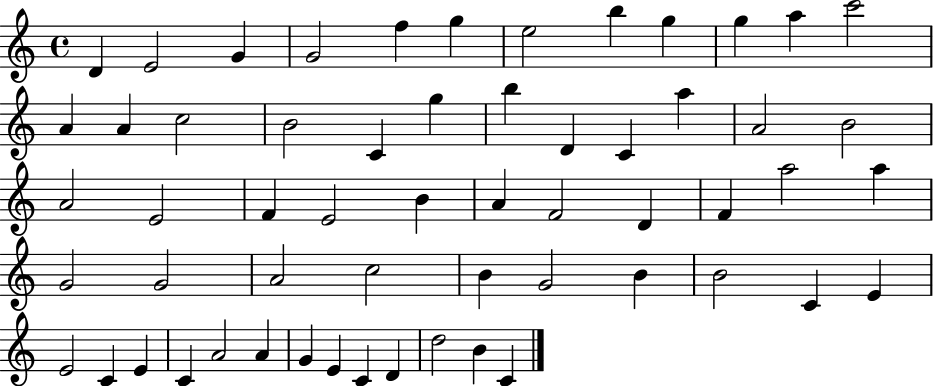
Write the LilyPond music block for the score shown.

{
  \clef treble
  \time 4/4
  \defaultTimeSignature
  \key c \major
  d'4 e'2 g'4 | g'2 f''4 g''4 | e''2 b''4 g''4 | g''4 a''4 c'''2 | \break a'4 a'4 c''2 | b'2 c'4 g''4 | b''4 d'4 c'4 a''4 | a'2 b'2 | \break a'2 e'2 | f'4 e'2 b'4 | a'4 f'2 d'4 | f'4 a''2 a''4 | \break g'2 g'2 | a'2 c''2 | b'4 g'2 b'4 | b'2 c'4 e'4 | \break e'2 c'4 e'4 | c'4 a'2 a'4 | g'4 e'4 c'4 d'4 | d''2 b'4 c'4 | \break \bar "|."
}